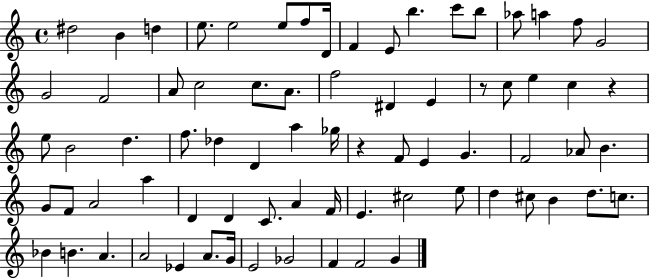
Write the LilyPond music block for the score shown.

{
  \clef treble
  \time 4/4
  \defaultTimeSignature
  \key c \major
  dis''2 b'4 d''4 | e''8. e''2 e''8 f''8 d'16 | f'4 e'8 b''4. c'''8 b''8 | aes''8 a''4 f''8 g'2 | \break g'2 f'2 | a'8 c''2 c''8. a'8. | f''2 dis'4 e'4 | r8 c''8 e''4 c''4 r4 | \break e''8 b'2 d''4. | f''8. des''4 d'4 a''4 ges''16 | r4 f'8 e'4 g'4. | f'2 aes'8 b'4. | \break g'8 f'8 a'2 a''4 | d'4 d'4 c'8. a'4 f'16 | e'4. cis''2 e''8 | d''4 cis''8 b'4 d''8. c''8. | \break bes'4 b'4. a'4. | a'2 ees'4 a'8. g'16 | e'2 ges'2 | f'4 f'2 g'4 | \break \bar "|."
}